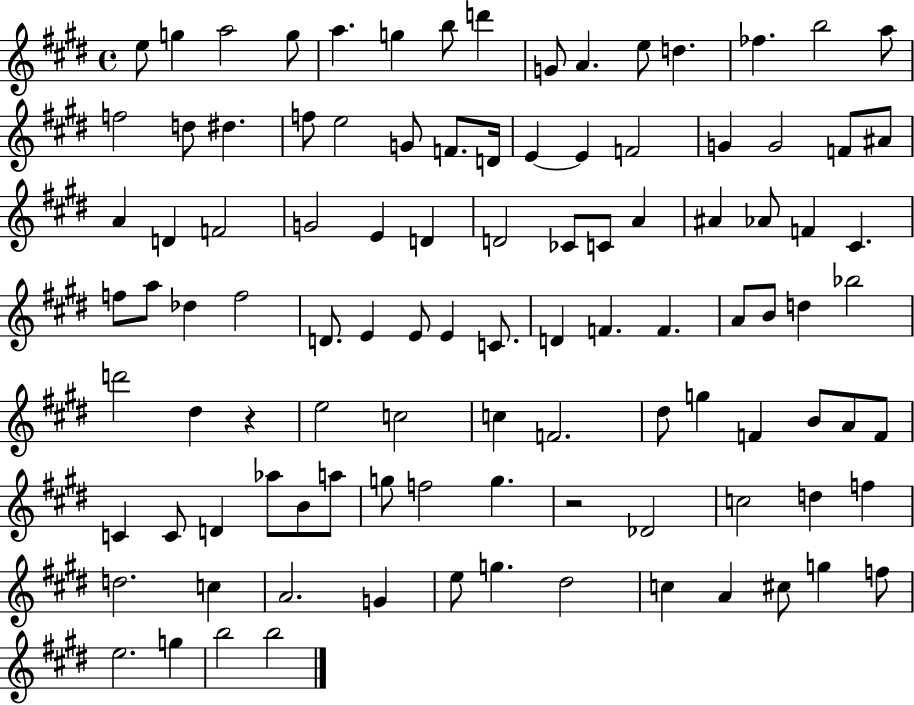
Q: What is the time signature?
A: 4/4